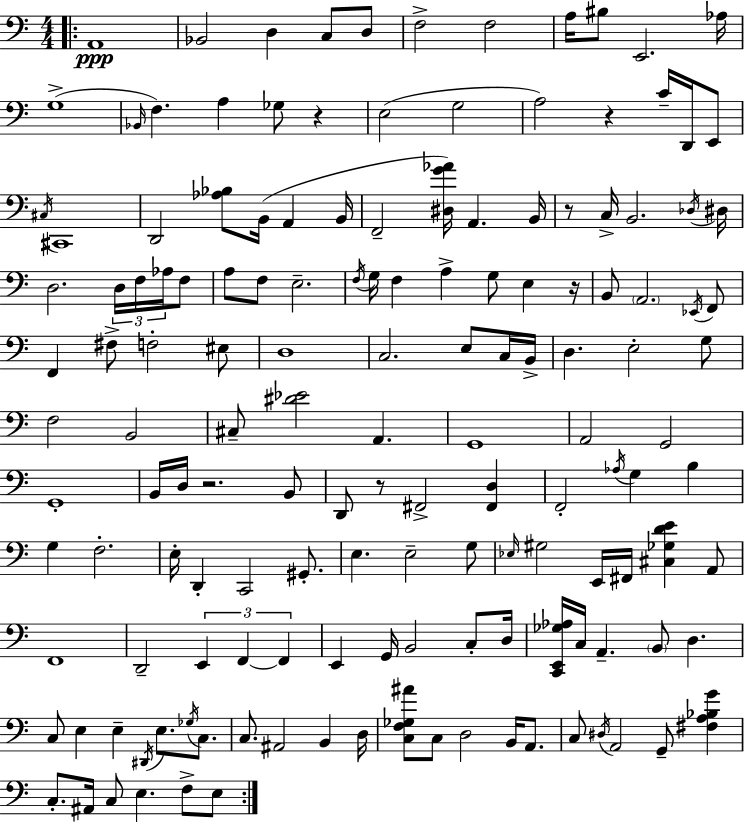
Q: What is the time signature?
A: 4/4